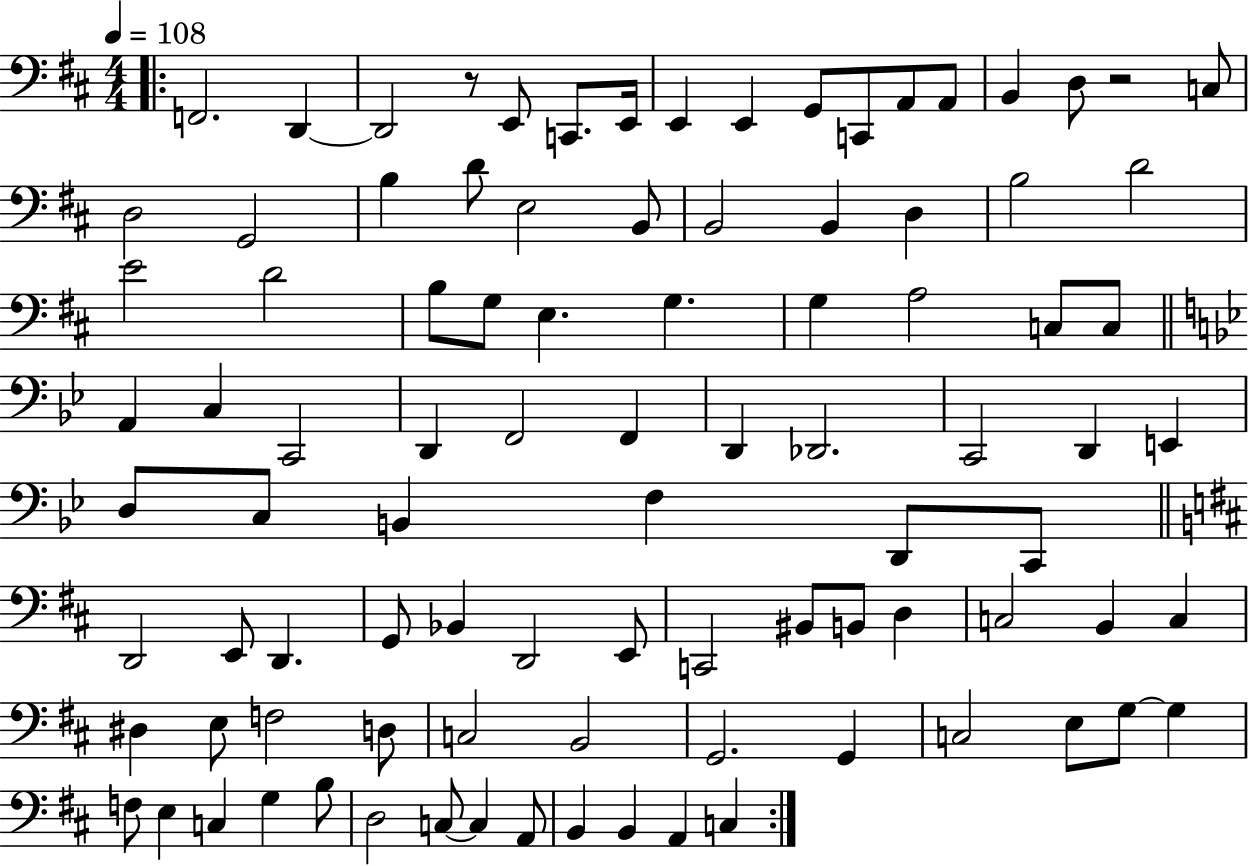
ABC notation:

X:1
T:
M:4/4
L:1/8
Q:1/4=108
K:D clef=bass
|: =F,,6 D,,2- | D,,4 z E,, =C,,3/2 E,,/2 | E,,2 E,,2 G,, =C,, A,, A,, | B,,2 D, z4 =C, |
D,4 G,,4 | B,2 D E,4 B,, | B,,4 B,,2 D,2 | B,4 D4 |
E4 D4 | B, G, E,3 G,3 | G,2 A,4 =C, =C, ||
K:Bb clef=bass
A,,2 C,2 C,,4 | D,,2 F,,4 F,,2 | D,,2 _D,,6 | C,,4 D,,2 =E,,2 |
D, C, =B,,2 F,2 D,, C,, ||
K:D clef=bass
D,,4 E,, D,,3 | G,, _B,,2 D,,4 E,, | =C,,4 ^B,, =B,, D,2 | =C,4 B,,2 =C,2 |
^D,2 E, =F,4 =D, | =C,4 B,,4 | G,,6 G,,2 | =C,4 E, G,- G,2 |
=F, E,2 =C,2 G,2 B, | D,4 =C,- =C,2 A,, | B,,2 B,,2 A,,2 =C,2 :|